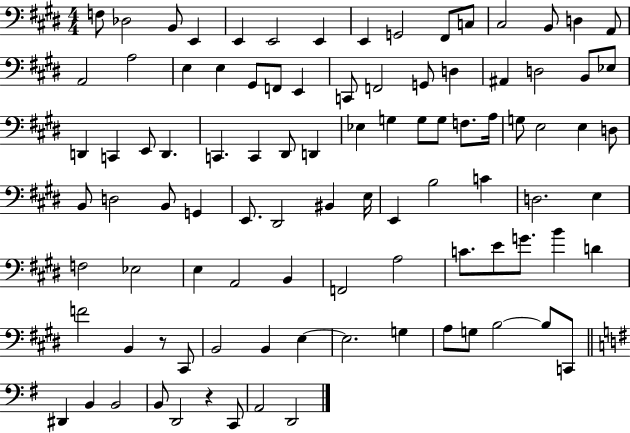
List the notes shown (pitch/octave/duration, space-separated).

F3/e Db3/h B2/e E2/q E2/q E2/h E2/q E2/q G2/h F#2/e C3/e C#3/h B2/e D3/q A2/e A2/h A3/h E3/q E3/q G#2/e F2/e E2/q C2/e F2/h G2/e D3/q A#2/q D3/h B2/e Eb3/e D2/q C2/q E2/e D2/q. C2/q. C2/q D#2/e D2/q Eb3/q G3/q G3/e G3/e F3/e. A3/s G3/e E3/h E3/q D3/e B2/e D3/h B2/e G2/q E2/e. D#2/h B#2/q E3/s E2/q B3/h C4/q D3/h. E3/q F3/h Eb3/h E3/q A2/h B2/q F2/h A3/h C4/e. E4/e G4/e. B4/q D4/q F4/h B2/q R/e C#2/e B2/h B2/q E3/q E3/h. G3/q A3/e G3/e B3/h B3/e C2/e D#2/q B2/q B2/h B2/e D2/h R/q C2/e A2/h D2/h